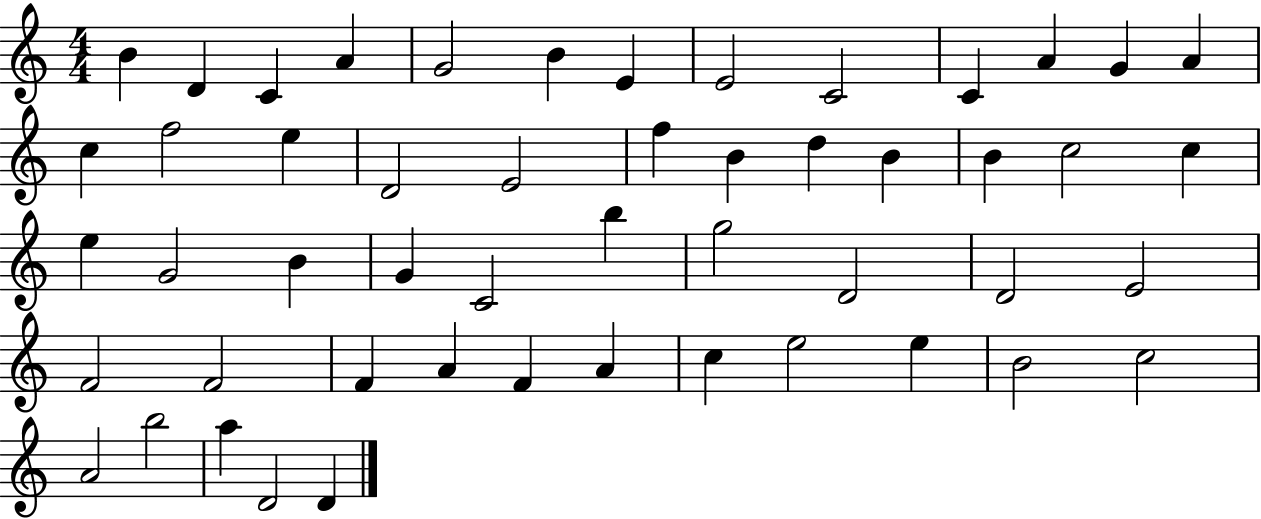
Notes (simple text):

B4/q D4/q C4/q A4/q G4/h B4/q E4/q E4/h C4/h C4/q A4/q G4/q A4/q C5/q F5/h E5/q D4/h E4/h F5/q B4/q D5/q B4/q B4/q C5/h C5/q E5/q G4/h B4/q G4/q C4/h B5/q G5/h D4/h D4/h E4/h F4/h F4/h F4/q A4/q F4/q A4/q C5/q E5/h E5/q B4/h C5/h A4/h B5/h A5/q D4/h D4/q